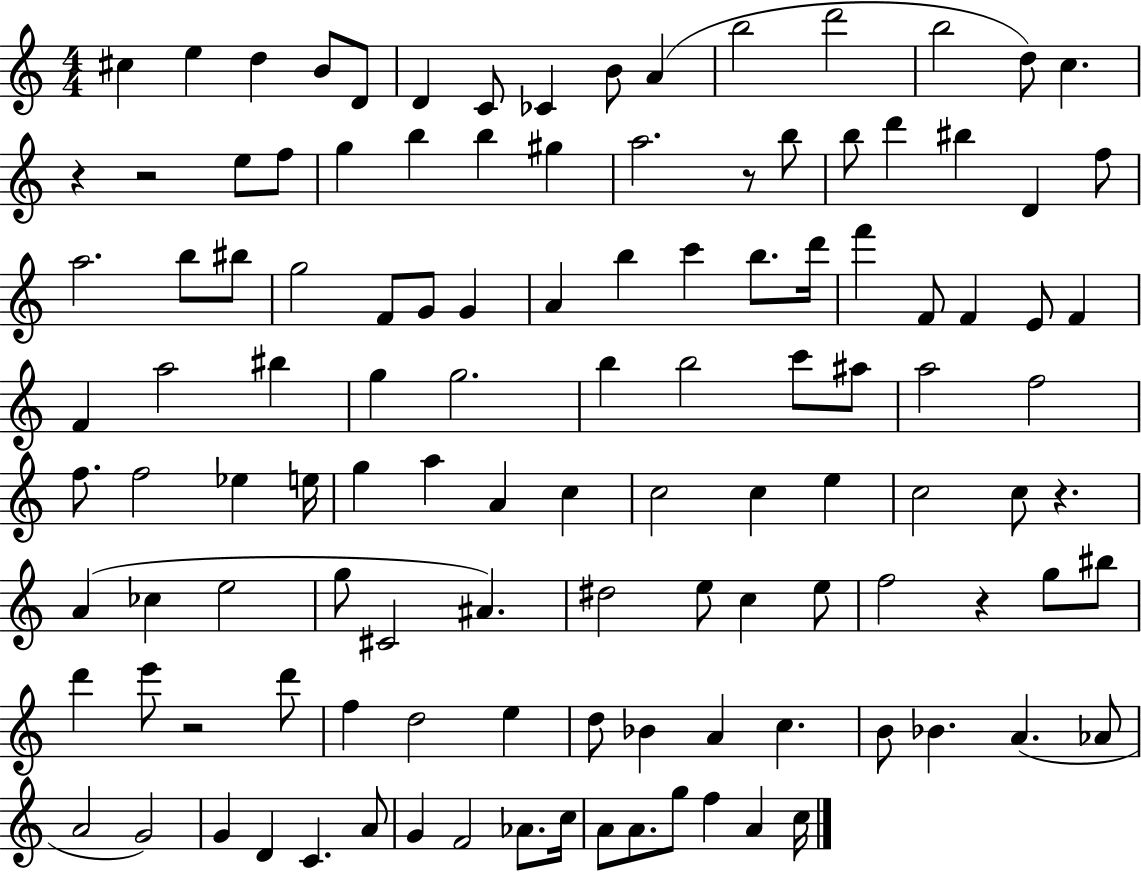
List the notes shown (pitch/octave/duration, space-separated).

C#5/q E5/q D5/q B4/e D4/e D4/q C4/e Cb4/q B4/e A4/q B5/h D6/h B5/h D5/e C5/q. R/q R/h E5/e F5/e G5/q B5/q B5/q G#5/q A5/h. R/e B5/e B5/e D6/q B#5/q D4/q F5/e A5/h. B5/e B#5/e G5/h F4/e G4/e G4/q A4/q B5/q C6/q B5/e. D6/s F6/q F4/e F4/q E4/e F4/q F4/q A5/h B#5/q G5/q G5/h. B5/q B5/h C6/e A#5/e A5/h F5/h F5/e. F5/h Eb5/q E5/s G5/q A5/q A4/q C5/q C5/h C5/q E5/q C5/h C5/e R/q. A4/q Cb5/q E5/h G5/e C#4/h A#4/q. D#5/h E5/e C5/q E5/e F5/h R/q G5/e B#5/e D6/q E6/e R/h D6/e F5/q D5/h E5/q D5/e Bb4/q A4/q C5/q. B4/e Bb4/q. A4/q. Ab4/e A4/h G4/h G4/q D4/q C4/q. A4/e G4/q F4/h Ab4/e. C5/s A4/e A4/e. G5/e F5/q A4/q C5/s